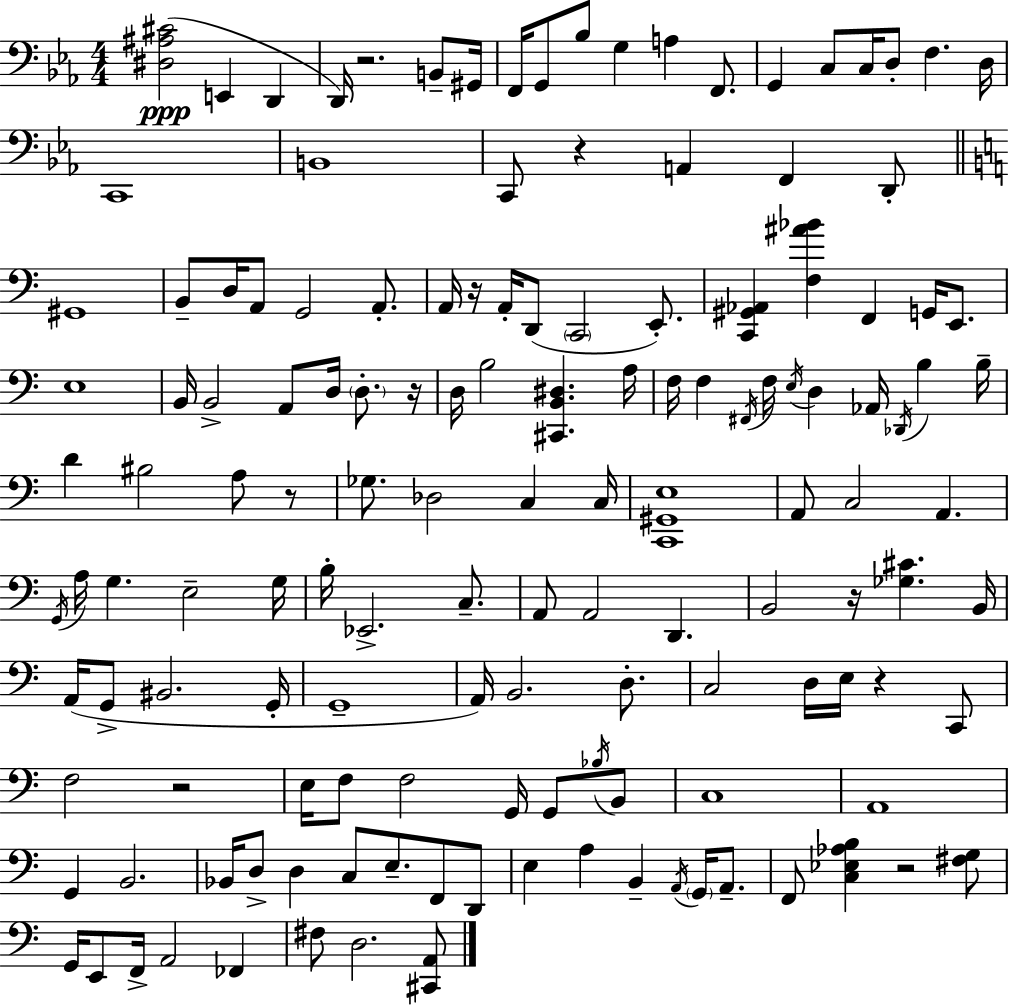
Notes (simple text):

[D#3,A#3,C#4]/h E2/q D2/q D2/s R/h. B2/e G#2/s F2/s G2/e Bb3/e G3/q A3/q F2/e. G2/q C3/e C3/s D3/e F3/q. D3/s C2/w B2/w C2/e R/q A2/q F2/q D2/e G#2/w B2/e D3/s A2/e G2/h A2/e. A2/s R/s A2/s D2/e C2/h E2/e. [C2,G#2,Ab2]/q [F3,A#4,Bb4]/q F2/q G2/s E2/e. E3/w B2/s B2/h A2/e D3/s D3/e. R/s D3/s B3/h [C#2,B2,D#3]/q. A3/s F3/s F3/q {F#2/s} F3/s {E3/s} D3/q Ab2/s {Db2/s} B3/q B3/s D4/q B#3/h A3/e R/e Gb3/e. Db3/h C3/q C3/s [C2,G#2,E3]/w A2/e C3/h A2/q. {G2/s} A3/s G3/q. E3/h G3/s B3/s Eb2/h. C3/e. A2/e A2/h D2/q. B2/h R/s [Gb3,C#4]/q. B2/s A2/s G2/e B#2/h. G2/s G2/w A2/s B2/h. D3/e. C3/h D3/s E3/s R/q C2/e F3/h R/h E3/s F3/e F3/h G2/s G2/e {Bb3/s} B2/e C3/w A2/w G2/q B2/h. Bb2/s D3/e D3/q C3/e E3/e. F2/e D2/e E3/q A3/q B2/q {A2/s} G2/s A2/e. F2/e [C3,Eb3,Ab3,B3]/q R/h [F#3,G3]/e G2/s E2/e F2/s A2/h Fb2/q F#3/e D3/h. [C#2,A2]/e